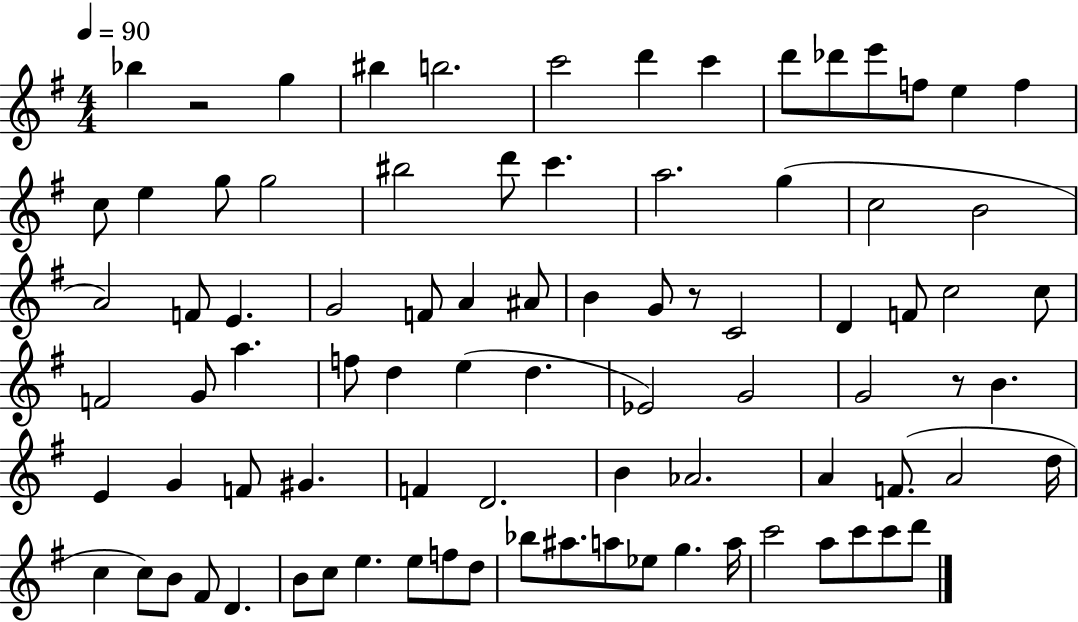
X:1
T:
M:4/4
L:1/8
Q:1/4=90
K:G
_b2 z4 g2 | ^b2 =b6 | c'4 d'2 c'2 | d' _d' e' =f e2 =f2 |
c e2 g g4 | ^b4 d' c'3 | a6 (g2 | c4 B4 |
A4) =F E3 | G4 =F A2 ^A | B2 G z C4 | D2 =F c4 c |
=F4 G a3 | =f d2 (e2 d3 | _E4) G4 | G4 z B3 |
E2 G2 =F ^G3 | =F2 D6 | B2 _A6 | A2 (=F3/2 A4 d/2 |
c2 c) B F D3 | B c e3 e =f d | _b ^a3/2 =a _e g3 =a/2 | c'4 a c' c' d' |]